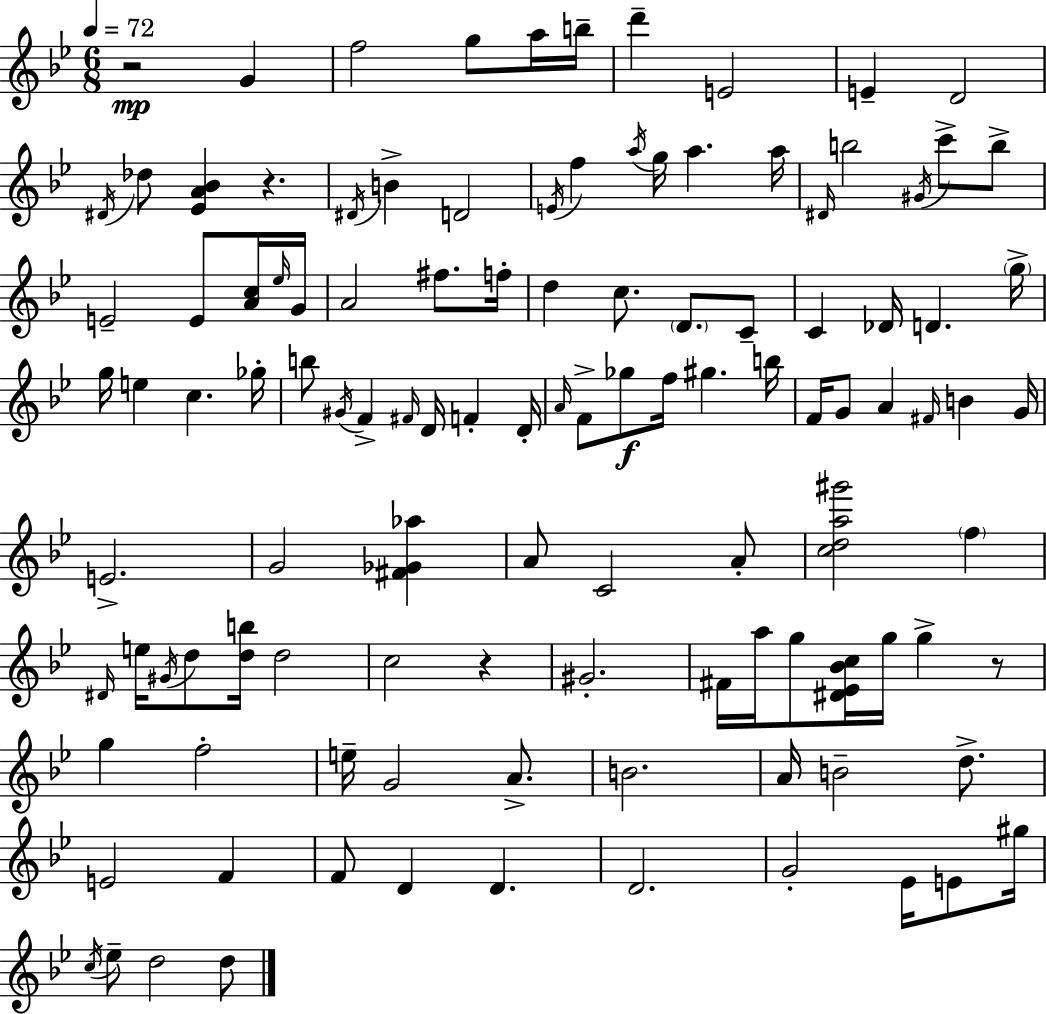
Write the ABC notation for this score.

X:1
T:
M:6/8
L:1/8
Q:1/4=72
K:Bb
!mp!z4 G2 | f4 g a/2 !tenuto!=b/2 | !tenuto!d'2 =E4 | !tenuto!=E2 D4 |
{/^D/2} _d [EAB]2 z3 | {/^D/2} !accent!=B2 =D4 | {/=E/2} f2 {/a/2} g/2 a3 a/2 | {^D/2} =b4 {/^G/2} !accent!c' !accent!=b |
!tenuto!=E4 =E [Ac]/2 {_e/2} G/2 | A4 ^f3/2 .=f/2 | d2 c3/2 D3/2 !tenuto!C | C2 _D/2 =D3 !accent!g/2 |
g/2 =e2 c3 ._g/2 | =b {/^G/2} !accent!F2 {^F/2} D/2 .=F2 .D/2 | {A/2} !accent!F !f!_g f/2 ^g3 =b/2 | F/2 G A2 {^F/2} =B2 G/2 |
!accent!=E6 | G4 [^F_G_a]2 | A C4 .A | [cda^g']4 f2 |
{^D/2} =e/2 {/^G/2} =d [=d=b]/2 =d4 | c4 z2 | .^G6 | ^F/2 a/2 g [^DEBc]/2 g/2 !accent!g2 z |
g2 .f4 | !tenuto!=e/2 G4 !accent!A3/2 | =B6 | A/2 !tenuto!=B4 !accent!d3/2 |
=E4 F2 | F D2 D3 | D6 | .G4 E/2 =E ^g/2 |
{/c/2} !tenuto!e d4 d |]